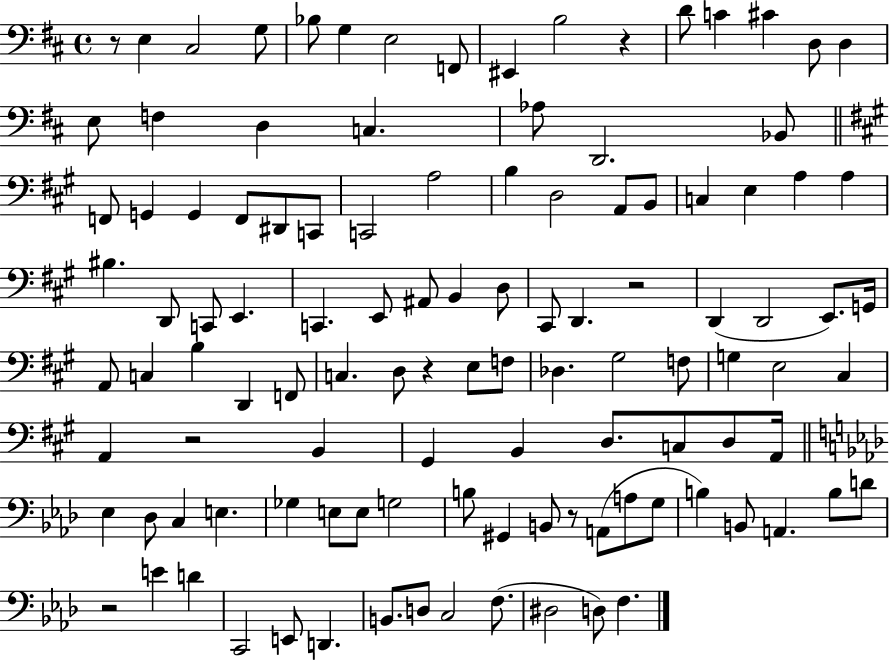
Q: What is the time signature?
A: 4/4